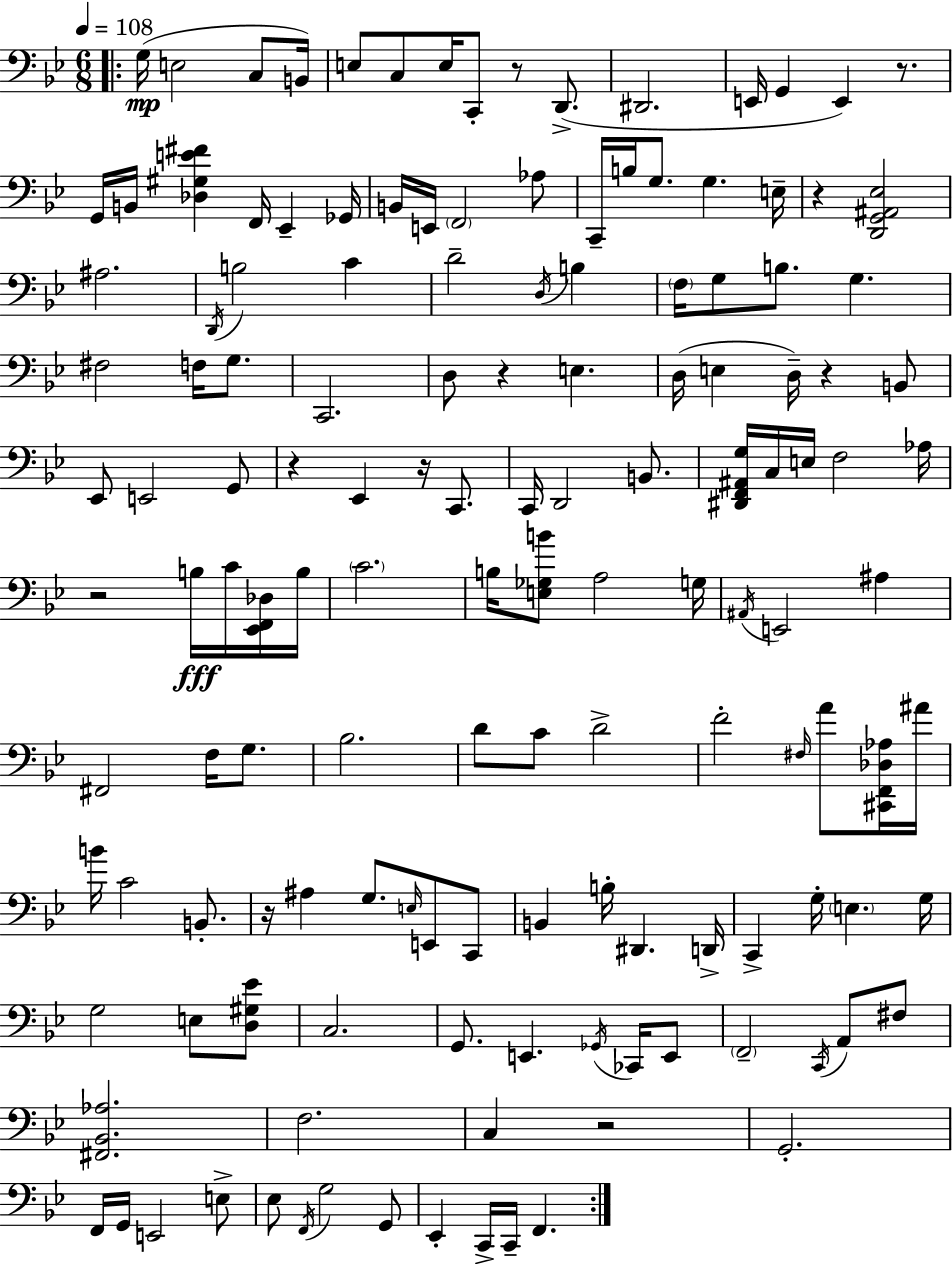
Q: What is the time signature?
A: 6/8